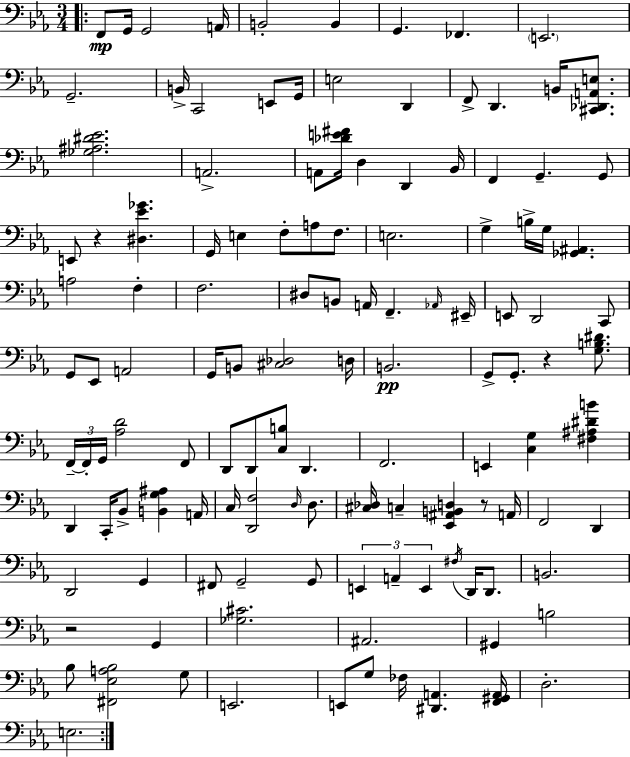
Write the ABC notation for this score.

X:1
T:
M:3/4
L:1/8
K:Cm clef=bass
|: !mp!F,, G,,/2 G,,4 =A,,/2 | .=B,,4 =B,,2 | G,,3 _F,,3 | =E,,6 |
!tenuto!G,,6 | !accent!=B,,/2 C,,4 =E,, G,,/2 | =E,4 D,,2 | !accent!F,, D,,3 =B,,/2 [^C,,_D,,=A,,=E,]3/2 |
[_G,^A,^DE]6 | !accent!=A,,6 | =A,, [_D=E^F]/2 =D,2 =D,,2 B,,/2 | F,,2 !tenuto!G,,3 G,, |
=E,, z2 [^D,_E_G]3 | G,,/2 =E,2 .F, =A, F,3/2 | =E,6 | !accent!G,2 !accent!=B,/2 G,/2 [_G,,^A,,]3 |
=A,4 .F,2 | F,6 | ^D, =B,, =A,,/2 !tenuto!F,,3 {_A,,/2} !tenuto!^E,,/2 | =E,, D,,4 C,, |
G,, E,, =A,,4 | G,,/2 =B,, [^C,_D,]4 =D,/2 | !pp!=B,,6 | !accent!G,, .G,,3/2 z2 [G,=B,^D]3/2 |
(3!tenuto!F,,/2- .F,,/2 G,,/2 [A,D]4 F,, | D,, D,, [C,=B,] D,,3 | F,,6 | =E,,2 [C,G,]2 [^F,^A,^D=B]2 |
D,,2 .C,,/2 !accent!B,, [=B,,G,^A,]2 =A,,/2 | C,/2 [D,,F,]4 {D,/2} D,3/2 | [^C,_D,]/2 !tenuto!=C,2 [E,,^A,,=B,,=D,]2 z =A,,/2 | F,,4 D,,2 |
D,,4 G,,2 | ^F,, !tenuto!G,,4 G,, | (3=E,,2 !tenuto!=A,,2 =E,,2 {/^F,/2} D,,/2 D,,3/2 | =B,,6 |
z4 G,,2 | [_G,^C]6 | ^A,,6 | ^G,,2 =B,4 |
B, [^F,,E,=A,B,]4 G, | =E,,6 | =E,, G, _F,/2 [^D,,=A,,]3 [=F,,^G,,=A,,]/2 | .D,6 |
=E,6 :|